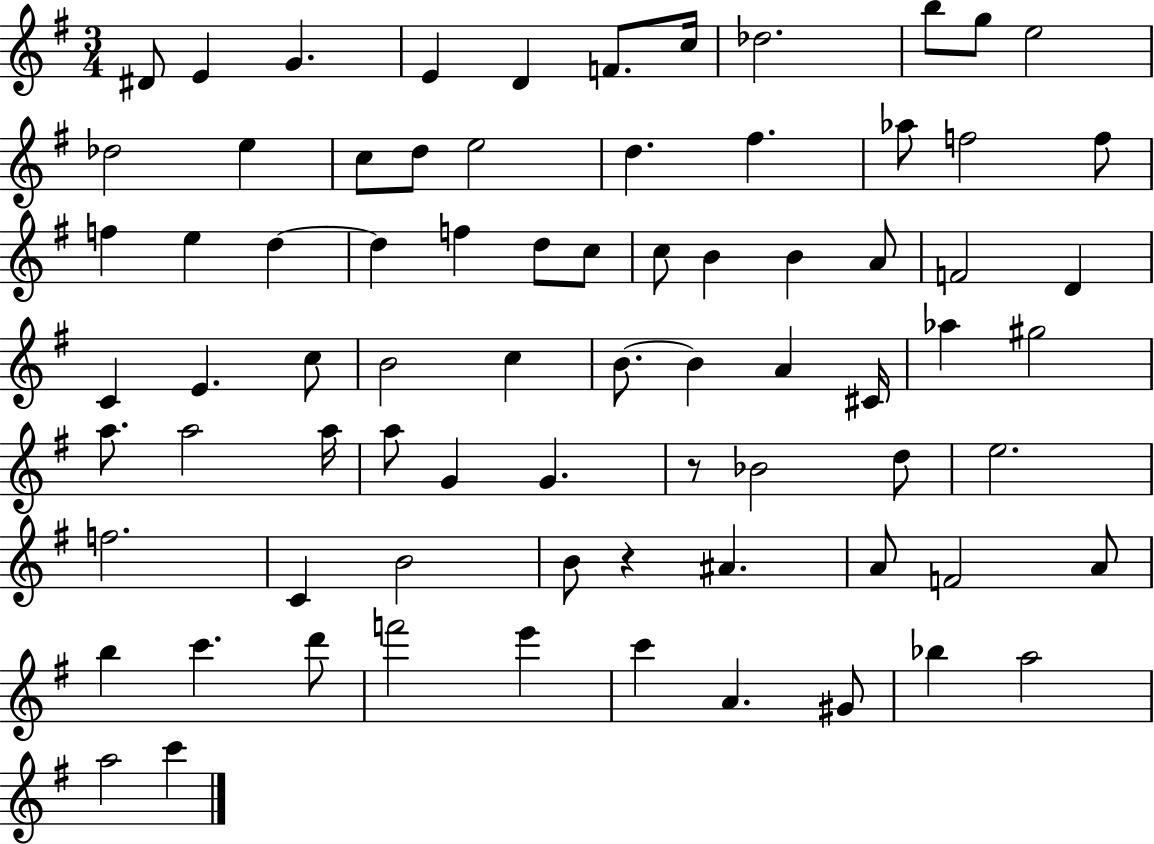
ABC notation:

X:1
T:
M:3/4
L:1/8
K:G
^D E2 G3 | E2 D2 =F3/2 c/2 | _d6 | b g e4 |
_d4 e2 | c d e4 | d3 f3 | _a =f4 =f |
=f2 e2 d2- | d2 =f2 d c | c B2 B2 A | =F4 D2 |
C2 E3 c | B4 c2 | B3/2- B2 A2 ^C/2 | _a2 ^g4 |
a3/2 a4 a/2 | a G2 G3 | z _B4 d | e6 |
=f6 | C2 B4 | B z2 ^A3 | A =F4 A |
b2 c'3 d' | =f'4 e'2 | c'2 A3 ^G | _b2 a4 |
a4 c'2 |]